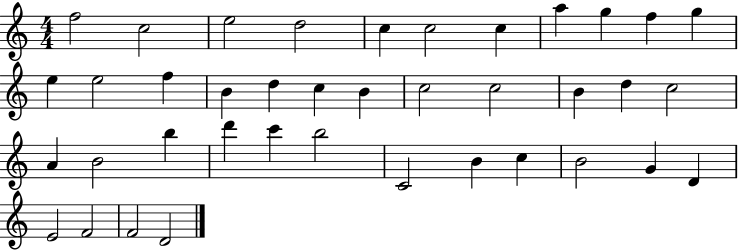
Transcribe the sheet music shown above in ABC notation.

X:1
T:
M:4/4
L:1/8
K:C
f4 c4 | e4 d4 | c2 c4 c2 | a2 g2 f2 g2 |
e2 e4 f2 | B2 d2 c2 B2 | c4 c4 | B2 d2 c4 |
A2 B4 b2 | d'2 c'2 b4 | C4 B2 c2 | B4 G2 D2 |
E4 F4 | F4 D4 |]